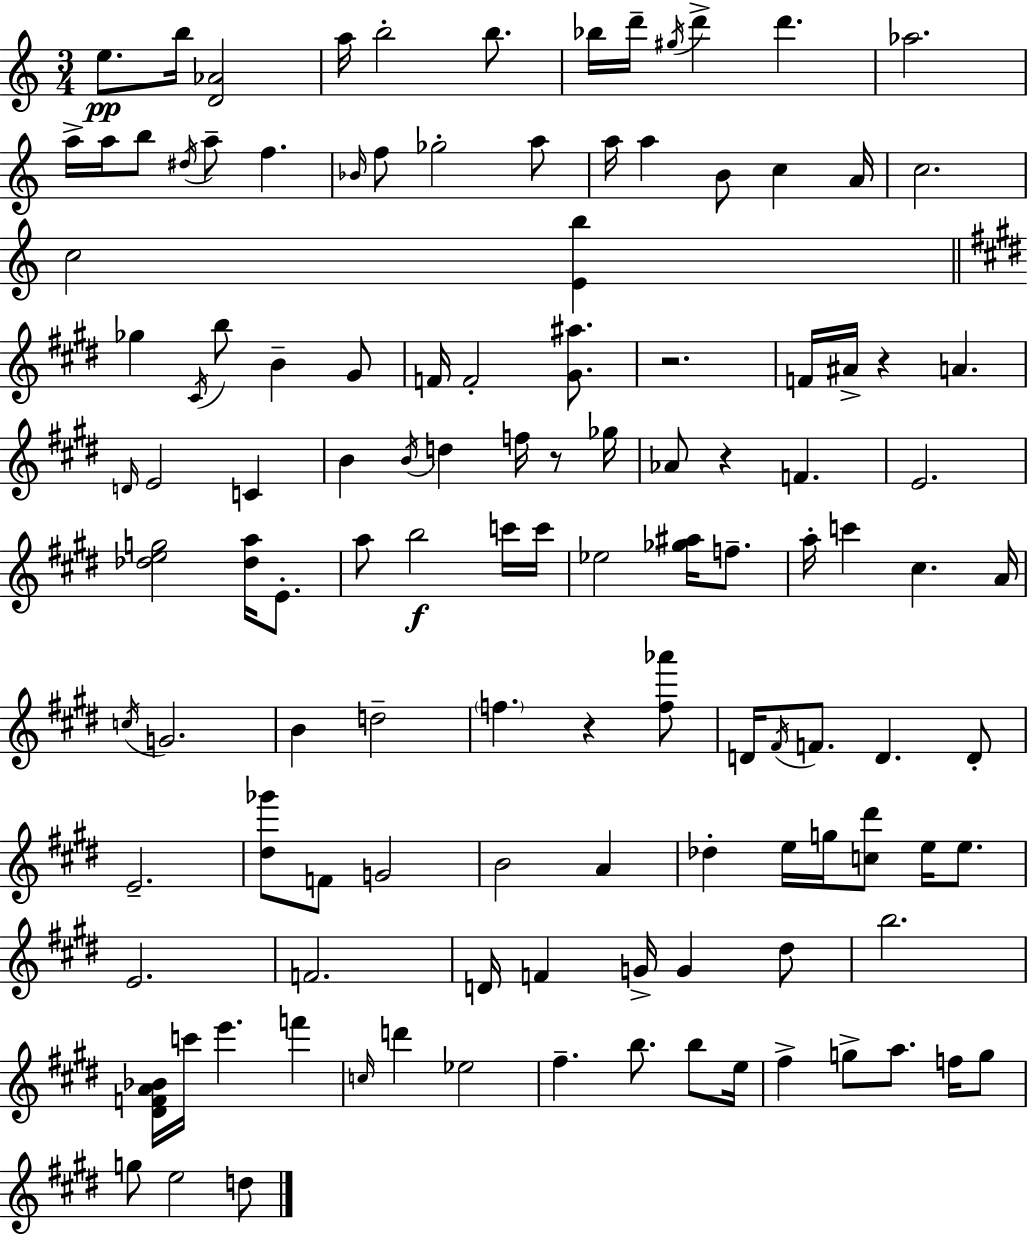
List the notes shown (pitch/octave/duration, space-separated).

E5/e. B5/s [D4,Ab4]/h A5/s B5/h B5/e. Bb5/s D6/s {G#5/s} D6/q D6/q. Ab5/h. A5/s A5/s B5/e {D#5/s} A5/e F5/q. {Bb4/s} F5/e Gb5/h A5/e A5/s A5/q B4/e C5/q A4/s C5/h. C5/h [E4,B5]/q Gb5/q {C#4/s} B5/e B4/q G#4/e F4/s F4/h [G#4,A#5]/e. R/h. F4/s A#4/s R/q A4/q. {D4/s} E4/h C4/q B4/q {B4/s} D5/q F5/s R/e Gb5/s Ab4/e R/q F4/q. E4/h. [Db5,E5,G5]/h [Db5,A5]/s E4/e. A5/e B5/h C6/s C6/s Eb5/h [Gb5,A#5]/s F5/e. A5/s C6/q C#5/q. A4/s {C5/s} G4/h. B4/q D5/h F5/q. R/q [F5,Ab6]/e D4/s {F#4/s} F4/e. D4/q. D4/e E4/h. [D#5,Gb6]/e F4/e G4/h B4/h A4/q Db5/q E5/s G5/s [C5,D#6]/e E5/s E5/e. E4/h. F4/h. D4/s F4/q G4/s G4/q D#5/e B5/h. [D#4,F4,A4,Bb4]/s C6/s E6/q. F6/q {C5/s} D6/q Eb5/h F#5/q. B5/e. B5/e E5/s F#5/q G5/e A5/e. F5/s G5/e G5/e E5/h D5/e